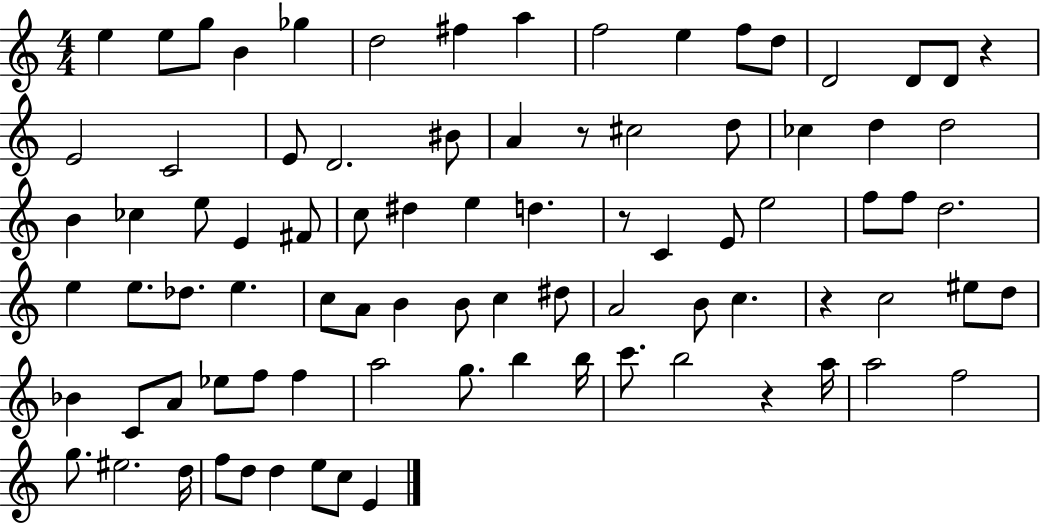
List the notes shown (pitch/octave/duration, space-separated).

E5/q E5/e G5/e B4/q Gb5/q D5/h F#5/q A5/q F5/h E5/q F5/e D5/e D4/h D4/e D4/e R/q E4/h C4/h E4/e D4/h. B#4/e A4/q R/e C#5/h D5/e Cb5/q D5/q D5/h B4/q Cb5/q E5/e E4/q F#4/e C5/e D#5/q E5/q D5/q. R/e C4/q E4/e E5/h F5/e F5/e D5/h. E5/q E5/e. Db5/e. E5/q. C5/e A4/e B4/q B4/e C5/q D#5/e A4/h B4/e C5/q. R/q C5/h E#5/e D5/e Bb4/q C4/e A4/e Eb5/e F5/e F5/q A5/h G5/e. B5/q B5/s C6/e. B5/h R/q A5/s A5/h F5/h G5/e. E#5/h. D5/s F5/e D5/e D5/q E5/e C5/e E4/q